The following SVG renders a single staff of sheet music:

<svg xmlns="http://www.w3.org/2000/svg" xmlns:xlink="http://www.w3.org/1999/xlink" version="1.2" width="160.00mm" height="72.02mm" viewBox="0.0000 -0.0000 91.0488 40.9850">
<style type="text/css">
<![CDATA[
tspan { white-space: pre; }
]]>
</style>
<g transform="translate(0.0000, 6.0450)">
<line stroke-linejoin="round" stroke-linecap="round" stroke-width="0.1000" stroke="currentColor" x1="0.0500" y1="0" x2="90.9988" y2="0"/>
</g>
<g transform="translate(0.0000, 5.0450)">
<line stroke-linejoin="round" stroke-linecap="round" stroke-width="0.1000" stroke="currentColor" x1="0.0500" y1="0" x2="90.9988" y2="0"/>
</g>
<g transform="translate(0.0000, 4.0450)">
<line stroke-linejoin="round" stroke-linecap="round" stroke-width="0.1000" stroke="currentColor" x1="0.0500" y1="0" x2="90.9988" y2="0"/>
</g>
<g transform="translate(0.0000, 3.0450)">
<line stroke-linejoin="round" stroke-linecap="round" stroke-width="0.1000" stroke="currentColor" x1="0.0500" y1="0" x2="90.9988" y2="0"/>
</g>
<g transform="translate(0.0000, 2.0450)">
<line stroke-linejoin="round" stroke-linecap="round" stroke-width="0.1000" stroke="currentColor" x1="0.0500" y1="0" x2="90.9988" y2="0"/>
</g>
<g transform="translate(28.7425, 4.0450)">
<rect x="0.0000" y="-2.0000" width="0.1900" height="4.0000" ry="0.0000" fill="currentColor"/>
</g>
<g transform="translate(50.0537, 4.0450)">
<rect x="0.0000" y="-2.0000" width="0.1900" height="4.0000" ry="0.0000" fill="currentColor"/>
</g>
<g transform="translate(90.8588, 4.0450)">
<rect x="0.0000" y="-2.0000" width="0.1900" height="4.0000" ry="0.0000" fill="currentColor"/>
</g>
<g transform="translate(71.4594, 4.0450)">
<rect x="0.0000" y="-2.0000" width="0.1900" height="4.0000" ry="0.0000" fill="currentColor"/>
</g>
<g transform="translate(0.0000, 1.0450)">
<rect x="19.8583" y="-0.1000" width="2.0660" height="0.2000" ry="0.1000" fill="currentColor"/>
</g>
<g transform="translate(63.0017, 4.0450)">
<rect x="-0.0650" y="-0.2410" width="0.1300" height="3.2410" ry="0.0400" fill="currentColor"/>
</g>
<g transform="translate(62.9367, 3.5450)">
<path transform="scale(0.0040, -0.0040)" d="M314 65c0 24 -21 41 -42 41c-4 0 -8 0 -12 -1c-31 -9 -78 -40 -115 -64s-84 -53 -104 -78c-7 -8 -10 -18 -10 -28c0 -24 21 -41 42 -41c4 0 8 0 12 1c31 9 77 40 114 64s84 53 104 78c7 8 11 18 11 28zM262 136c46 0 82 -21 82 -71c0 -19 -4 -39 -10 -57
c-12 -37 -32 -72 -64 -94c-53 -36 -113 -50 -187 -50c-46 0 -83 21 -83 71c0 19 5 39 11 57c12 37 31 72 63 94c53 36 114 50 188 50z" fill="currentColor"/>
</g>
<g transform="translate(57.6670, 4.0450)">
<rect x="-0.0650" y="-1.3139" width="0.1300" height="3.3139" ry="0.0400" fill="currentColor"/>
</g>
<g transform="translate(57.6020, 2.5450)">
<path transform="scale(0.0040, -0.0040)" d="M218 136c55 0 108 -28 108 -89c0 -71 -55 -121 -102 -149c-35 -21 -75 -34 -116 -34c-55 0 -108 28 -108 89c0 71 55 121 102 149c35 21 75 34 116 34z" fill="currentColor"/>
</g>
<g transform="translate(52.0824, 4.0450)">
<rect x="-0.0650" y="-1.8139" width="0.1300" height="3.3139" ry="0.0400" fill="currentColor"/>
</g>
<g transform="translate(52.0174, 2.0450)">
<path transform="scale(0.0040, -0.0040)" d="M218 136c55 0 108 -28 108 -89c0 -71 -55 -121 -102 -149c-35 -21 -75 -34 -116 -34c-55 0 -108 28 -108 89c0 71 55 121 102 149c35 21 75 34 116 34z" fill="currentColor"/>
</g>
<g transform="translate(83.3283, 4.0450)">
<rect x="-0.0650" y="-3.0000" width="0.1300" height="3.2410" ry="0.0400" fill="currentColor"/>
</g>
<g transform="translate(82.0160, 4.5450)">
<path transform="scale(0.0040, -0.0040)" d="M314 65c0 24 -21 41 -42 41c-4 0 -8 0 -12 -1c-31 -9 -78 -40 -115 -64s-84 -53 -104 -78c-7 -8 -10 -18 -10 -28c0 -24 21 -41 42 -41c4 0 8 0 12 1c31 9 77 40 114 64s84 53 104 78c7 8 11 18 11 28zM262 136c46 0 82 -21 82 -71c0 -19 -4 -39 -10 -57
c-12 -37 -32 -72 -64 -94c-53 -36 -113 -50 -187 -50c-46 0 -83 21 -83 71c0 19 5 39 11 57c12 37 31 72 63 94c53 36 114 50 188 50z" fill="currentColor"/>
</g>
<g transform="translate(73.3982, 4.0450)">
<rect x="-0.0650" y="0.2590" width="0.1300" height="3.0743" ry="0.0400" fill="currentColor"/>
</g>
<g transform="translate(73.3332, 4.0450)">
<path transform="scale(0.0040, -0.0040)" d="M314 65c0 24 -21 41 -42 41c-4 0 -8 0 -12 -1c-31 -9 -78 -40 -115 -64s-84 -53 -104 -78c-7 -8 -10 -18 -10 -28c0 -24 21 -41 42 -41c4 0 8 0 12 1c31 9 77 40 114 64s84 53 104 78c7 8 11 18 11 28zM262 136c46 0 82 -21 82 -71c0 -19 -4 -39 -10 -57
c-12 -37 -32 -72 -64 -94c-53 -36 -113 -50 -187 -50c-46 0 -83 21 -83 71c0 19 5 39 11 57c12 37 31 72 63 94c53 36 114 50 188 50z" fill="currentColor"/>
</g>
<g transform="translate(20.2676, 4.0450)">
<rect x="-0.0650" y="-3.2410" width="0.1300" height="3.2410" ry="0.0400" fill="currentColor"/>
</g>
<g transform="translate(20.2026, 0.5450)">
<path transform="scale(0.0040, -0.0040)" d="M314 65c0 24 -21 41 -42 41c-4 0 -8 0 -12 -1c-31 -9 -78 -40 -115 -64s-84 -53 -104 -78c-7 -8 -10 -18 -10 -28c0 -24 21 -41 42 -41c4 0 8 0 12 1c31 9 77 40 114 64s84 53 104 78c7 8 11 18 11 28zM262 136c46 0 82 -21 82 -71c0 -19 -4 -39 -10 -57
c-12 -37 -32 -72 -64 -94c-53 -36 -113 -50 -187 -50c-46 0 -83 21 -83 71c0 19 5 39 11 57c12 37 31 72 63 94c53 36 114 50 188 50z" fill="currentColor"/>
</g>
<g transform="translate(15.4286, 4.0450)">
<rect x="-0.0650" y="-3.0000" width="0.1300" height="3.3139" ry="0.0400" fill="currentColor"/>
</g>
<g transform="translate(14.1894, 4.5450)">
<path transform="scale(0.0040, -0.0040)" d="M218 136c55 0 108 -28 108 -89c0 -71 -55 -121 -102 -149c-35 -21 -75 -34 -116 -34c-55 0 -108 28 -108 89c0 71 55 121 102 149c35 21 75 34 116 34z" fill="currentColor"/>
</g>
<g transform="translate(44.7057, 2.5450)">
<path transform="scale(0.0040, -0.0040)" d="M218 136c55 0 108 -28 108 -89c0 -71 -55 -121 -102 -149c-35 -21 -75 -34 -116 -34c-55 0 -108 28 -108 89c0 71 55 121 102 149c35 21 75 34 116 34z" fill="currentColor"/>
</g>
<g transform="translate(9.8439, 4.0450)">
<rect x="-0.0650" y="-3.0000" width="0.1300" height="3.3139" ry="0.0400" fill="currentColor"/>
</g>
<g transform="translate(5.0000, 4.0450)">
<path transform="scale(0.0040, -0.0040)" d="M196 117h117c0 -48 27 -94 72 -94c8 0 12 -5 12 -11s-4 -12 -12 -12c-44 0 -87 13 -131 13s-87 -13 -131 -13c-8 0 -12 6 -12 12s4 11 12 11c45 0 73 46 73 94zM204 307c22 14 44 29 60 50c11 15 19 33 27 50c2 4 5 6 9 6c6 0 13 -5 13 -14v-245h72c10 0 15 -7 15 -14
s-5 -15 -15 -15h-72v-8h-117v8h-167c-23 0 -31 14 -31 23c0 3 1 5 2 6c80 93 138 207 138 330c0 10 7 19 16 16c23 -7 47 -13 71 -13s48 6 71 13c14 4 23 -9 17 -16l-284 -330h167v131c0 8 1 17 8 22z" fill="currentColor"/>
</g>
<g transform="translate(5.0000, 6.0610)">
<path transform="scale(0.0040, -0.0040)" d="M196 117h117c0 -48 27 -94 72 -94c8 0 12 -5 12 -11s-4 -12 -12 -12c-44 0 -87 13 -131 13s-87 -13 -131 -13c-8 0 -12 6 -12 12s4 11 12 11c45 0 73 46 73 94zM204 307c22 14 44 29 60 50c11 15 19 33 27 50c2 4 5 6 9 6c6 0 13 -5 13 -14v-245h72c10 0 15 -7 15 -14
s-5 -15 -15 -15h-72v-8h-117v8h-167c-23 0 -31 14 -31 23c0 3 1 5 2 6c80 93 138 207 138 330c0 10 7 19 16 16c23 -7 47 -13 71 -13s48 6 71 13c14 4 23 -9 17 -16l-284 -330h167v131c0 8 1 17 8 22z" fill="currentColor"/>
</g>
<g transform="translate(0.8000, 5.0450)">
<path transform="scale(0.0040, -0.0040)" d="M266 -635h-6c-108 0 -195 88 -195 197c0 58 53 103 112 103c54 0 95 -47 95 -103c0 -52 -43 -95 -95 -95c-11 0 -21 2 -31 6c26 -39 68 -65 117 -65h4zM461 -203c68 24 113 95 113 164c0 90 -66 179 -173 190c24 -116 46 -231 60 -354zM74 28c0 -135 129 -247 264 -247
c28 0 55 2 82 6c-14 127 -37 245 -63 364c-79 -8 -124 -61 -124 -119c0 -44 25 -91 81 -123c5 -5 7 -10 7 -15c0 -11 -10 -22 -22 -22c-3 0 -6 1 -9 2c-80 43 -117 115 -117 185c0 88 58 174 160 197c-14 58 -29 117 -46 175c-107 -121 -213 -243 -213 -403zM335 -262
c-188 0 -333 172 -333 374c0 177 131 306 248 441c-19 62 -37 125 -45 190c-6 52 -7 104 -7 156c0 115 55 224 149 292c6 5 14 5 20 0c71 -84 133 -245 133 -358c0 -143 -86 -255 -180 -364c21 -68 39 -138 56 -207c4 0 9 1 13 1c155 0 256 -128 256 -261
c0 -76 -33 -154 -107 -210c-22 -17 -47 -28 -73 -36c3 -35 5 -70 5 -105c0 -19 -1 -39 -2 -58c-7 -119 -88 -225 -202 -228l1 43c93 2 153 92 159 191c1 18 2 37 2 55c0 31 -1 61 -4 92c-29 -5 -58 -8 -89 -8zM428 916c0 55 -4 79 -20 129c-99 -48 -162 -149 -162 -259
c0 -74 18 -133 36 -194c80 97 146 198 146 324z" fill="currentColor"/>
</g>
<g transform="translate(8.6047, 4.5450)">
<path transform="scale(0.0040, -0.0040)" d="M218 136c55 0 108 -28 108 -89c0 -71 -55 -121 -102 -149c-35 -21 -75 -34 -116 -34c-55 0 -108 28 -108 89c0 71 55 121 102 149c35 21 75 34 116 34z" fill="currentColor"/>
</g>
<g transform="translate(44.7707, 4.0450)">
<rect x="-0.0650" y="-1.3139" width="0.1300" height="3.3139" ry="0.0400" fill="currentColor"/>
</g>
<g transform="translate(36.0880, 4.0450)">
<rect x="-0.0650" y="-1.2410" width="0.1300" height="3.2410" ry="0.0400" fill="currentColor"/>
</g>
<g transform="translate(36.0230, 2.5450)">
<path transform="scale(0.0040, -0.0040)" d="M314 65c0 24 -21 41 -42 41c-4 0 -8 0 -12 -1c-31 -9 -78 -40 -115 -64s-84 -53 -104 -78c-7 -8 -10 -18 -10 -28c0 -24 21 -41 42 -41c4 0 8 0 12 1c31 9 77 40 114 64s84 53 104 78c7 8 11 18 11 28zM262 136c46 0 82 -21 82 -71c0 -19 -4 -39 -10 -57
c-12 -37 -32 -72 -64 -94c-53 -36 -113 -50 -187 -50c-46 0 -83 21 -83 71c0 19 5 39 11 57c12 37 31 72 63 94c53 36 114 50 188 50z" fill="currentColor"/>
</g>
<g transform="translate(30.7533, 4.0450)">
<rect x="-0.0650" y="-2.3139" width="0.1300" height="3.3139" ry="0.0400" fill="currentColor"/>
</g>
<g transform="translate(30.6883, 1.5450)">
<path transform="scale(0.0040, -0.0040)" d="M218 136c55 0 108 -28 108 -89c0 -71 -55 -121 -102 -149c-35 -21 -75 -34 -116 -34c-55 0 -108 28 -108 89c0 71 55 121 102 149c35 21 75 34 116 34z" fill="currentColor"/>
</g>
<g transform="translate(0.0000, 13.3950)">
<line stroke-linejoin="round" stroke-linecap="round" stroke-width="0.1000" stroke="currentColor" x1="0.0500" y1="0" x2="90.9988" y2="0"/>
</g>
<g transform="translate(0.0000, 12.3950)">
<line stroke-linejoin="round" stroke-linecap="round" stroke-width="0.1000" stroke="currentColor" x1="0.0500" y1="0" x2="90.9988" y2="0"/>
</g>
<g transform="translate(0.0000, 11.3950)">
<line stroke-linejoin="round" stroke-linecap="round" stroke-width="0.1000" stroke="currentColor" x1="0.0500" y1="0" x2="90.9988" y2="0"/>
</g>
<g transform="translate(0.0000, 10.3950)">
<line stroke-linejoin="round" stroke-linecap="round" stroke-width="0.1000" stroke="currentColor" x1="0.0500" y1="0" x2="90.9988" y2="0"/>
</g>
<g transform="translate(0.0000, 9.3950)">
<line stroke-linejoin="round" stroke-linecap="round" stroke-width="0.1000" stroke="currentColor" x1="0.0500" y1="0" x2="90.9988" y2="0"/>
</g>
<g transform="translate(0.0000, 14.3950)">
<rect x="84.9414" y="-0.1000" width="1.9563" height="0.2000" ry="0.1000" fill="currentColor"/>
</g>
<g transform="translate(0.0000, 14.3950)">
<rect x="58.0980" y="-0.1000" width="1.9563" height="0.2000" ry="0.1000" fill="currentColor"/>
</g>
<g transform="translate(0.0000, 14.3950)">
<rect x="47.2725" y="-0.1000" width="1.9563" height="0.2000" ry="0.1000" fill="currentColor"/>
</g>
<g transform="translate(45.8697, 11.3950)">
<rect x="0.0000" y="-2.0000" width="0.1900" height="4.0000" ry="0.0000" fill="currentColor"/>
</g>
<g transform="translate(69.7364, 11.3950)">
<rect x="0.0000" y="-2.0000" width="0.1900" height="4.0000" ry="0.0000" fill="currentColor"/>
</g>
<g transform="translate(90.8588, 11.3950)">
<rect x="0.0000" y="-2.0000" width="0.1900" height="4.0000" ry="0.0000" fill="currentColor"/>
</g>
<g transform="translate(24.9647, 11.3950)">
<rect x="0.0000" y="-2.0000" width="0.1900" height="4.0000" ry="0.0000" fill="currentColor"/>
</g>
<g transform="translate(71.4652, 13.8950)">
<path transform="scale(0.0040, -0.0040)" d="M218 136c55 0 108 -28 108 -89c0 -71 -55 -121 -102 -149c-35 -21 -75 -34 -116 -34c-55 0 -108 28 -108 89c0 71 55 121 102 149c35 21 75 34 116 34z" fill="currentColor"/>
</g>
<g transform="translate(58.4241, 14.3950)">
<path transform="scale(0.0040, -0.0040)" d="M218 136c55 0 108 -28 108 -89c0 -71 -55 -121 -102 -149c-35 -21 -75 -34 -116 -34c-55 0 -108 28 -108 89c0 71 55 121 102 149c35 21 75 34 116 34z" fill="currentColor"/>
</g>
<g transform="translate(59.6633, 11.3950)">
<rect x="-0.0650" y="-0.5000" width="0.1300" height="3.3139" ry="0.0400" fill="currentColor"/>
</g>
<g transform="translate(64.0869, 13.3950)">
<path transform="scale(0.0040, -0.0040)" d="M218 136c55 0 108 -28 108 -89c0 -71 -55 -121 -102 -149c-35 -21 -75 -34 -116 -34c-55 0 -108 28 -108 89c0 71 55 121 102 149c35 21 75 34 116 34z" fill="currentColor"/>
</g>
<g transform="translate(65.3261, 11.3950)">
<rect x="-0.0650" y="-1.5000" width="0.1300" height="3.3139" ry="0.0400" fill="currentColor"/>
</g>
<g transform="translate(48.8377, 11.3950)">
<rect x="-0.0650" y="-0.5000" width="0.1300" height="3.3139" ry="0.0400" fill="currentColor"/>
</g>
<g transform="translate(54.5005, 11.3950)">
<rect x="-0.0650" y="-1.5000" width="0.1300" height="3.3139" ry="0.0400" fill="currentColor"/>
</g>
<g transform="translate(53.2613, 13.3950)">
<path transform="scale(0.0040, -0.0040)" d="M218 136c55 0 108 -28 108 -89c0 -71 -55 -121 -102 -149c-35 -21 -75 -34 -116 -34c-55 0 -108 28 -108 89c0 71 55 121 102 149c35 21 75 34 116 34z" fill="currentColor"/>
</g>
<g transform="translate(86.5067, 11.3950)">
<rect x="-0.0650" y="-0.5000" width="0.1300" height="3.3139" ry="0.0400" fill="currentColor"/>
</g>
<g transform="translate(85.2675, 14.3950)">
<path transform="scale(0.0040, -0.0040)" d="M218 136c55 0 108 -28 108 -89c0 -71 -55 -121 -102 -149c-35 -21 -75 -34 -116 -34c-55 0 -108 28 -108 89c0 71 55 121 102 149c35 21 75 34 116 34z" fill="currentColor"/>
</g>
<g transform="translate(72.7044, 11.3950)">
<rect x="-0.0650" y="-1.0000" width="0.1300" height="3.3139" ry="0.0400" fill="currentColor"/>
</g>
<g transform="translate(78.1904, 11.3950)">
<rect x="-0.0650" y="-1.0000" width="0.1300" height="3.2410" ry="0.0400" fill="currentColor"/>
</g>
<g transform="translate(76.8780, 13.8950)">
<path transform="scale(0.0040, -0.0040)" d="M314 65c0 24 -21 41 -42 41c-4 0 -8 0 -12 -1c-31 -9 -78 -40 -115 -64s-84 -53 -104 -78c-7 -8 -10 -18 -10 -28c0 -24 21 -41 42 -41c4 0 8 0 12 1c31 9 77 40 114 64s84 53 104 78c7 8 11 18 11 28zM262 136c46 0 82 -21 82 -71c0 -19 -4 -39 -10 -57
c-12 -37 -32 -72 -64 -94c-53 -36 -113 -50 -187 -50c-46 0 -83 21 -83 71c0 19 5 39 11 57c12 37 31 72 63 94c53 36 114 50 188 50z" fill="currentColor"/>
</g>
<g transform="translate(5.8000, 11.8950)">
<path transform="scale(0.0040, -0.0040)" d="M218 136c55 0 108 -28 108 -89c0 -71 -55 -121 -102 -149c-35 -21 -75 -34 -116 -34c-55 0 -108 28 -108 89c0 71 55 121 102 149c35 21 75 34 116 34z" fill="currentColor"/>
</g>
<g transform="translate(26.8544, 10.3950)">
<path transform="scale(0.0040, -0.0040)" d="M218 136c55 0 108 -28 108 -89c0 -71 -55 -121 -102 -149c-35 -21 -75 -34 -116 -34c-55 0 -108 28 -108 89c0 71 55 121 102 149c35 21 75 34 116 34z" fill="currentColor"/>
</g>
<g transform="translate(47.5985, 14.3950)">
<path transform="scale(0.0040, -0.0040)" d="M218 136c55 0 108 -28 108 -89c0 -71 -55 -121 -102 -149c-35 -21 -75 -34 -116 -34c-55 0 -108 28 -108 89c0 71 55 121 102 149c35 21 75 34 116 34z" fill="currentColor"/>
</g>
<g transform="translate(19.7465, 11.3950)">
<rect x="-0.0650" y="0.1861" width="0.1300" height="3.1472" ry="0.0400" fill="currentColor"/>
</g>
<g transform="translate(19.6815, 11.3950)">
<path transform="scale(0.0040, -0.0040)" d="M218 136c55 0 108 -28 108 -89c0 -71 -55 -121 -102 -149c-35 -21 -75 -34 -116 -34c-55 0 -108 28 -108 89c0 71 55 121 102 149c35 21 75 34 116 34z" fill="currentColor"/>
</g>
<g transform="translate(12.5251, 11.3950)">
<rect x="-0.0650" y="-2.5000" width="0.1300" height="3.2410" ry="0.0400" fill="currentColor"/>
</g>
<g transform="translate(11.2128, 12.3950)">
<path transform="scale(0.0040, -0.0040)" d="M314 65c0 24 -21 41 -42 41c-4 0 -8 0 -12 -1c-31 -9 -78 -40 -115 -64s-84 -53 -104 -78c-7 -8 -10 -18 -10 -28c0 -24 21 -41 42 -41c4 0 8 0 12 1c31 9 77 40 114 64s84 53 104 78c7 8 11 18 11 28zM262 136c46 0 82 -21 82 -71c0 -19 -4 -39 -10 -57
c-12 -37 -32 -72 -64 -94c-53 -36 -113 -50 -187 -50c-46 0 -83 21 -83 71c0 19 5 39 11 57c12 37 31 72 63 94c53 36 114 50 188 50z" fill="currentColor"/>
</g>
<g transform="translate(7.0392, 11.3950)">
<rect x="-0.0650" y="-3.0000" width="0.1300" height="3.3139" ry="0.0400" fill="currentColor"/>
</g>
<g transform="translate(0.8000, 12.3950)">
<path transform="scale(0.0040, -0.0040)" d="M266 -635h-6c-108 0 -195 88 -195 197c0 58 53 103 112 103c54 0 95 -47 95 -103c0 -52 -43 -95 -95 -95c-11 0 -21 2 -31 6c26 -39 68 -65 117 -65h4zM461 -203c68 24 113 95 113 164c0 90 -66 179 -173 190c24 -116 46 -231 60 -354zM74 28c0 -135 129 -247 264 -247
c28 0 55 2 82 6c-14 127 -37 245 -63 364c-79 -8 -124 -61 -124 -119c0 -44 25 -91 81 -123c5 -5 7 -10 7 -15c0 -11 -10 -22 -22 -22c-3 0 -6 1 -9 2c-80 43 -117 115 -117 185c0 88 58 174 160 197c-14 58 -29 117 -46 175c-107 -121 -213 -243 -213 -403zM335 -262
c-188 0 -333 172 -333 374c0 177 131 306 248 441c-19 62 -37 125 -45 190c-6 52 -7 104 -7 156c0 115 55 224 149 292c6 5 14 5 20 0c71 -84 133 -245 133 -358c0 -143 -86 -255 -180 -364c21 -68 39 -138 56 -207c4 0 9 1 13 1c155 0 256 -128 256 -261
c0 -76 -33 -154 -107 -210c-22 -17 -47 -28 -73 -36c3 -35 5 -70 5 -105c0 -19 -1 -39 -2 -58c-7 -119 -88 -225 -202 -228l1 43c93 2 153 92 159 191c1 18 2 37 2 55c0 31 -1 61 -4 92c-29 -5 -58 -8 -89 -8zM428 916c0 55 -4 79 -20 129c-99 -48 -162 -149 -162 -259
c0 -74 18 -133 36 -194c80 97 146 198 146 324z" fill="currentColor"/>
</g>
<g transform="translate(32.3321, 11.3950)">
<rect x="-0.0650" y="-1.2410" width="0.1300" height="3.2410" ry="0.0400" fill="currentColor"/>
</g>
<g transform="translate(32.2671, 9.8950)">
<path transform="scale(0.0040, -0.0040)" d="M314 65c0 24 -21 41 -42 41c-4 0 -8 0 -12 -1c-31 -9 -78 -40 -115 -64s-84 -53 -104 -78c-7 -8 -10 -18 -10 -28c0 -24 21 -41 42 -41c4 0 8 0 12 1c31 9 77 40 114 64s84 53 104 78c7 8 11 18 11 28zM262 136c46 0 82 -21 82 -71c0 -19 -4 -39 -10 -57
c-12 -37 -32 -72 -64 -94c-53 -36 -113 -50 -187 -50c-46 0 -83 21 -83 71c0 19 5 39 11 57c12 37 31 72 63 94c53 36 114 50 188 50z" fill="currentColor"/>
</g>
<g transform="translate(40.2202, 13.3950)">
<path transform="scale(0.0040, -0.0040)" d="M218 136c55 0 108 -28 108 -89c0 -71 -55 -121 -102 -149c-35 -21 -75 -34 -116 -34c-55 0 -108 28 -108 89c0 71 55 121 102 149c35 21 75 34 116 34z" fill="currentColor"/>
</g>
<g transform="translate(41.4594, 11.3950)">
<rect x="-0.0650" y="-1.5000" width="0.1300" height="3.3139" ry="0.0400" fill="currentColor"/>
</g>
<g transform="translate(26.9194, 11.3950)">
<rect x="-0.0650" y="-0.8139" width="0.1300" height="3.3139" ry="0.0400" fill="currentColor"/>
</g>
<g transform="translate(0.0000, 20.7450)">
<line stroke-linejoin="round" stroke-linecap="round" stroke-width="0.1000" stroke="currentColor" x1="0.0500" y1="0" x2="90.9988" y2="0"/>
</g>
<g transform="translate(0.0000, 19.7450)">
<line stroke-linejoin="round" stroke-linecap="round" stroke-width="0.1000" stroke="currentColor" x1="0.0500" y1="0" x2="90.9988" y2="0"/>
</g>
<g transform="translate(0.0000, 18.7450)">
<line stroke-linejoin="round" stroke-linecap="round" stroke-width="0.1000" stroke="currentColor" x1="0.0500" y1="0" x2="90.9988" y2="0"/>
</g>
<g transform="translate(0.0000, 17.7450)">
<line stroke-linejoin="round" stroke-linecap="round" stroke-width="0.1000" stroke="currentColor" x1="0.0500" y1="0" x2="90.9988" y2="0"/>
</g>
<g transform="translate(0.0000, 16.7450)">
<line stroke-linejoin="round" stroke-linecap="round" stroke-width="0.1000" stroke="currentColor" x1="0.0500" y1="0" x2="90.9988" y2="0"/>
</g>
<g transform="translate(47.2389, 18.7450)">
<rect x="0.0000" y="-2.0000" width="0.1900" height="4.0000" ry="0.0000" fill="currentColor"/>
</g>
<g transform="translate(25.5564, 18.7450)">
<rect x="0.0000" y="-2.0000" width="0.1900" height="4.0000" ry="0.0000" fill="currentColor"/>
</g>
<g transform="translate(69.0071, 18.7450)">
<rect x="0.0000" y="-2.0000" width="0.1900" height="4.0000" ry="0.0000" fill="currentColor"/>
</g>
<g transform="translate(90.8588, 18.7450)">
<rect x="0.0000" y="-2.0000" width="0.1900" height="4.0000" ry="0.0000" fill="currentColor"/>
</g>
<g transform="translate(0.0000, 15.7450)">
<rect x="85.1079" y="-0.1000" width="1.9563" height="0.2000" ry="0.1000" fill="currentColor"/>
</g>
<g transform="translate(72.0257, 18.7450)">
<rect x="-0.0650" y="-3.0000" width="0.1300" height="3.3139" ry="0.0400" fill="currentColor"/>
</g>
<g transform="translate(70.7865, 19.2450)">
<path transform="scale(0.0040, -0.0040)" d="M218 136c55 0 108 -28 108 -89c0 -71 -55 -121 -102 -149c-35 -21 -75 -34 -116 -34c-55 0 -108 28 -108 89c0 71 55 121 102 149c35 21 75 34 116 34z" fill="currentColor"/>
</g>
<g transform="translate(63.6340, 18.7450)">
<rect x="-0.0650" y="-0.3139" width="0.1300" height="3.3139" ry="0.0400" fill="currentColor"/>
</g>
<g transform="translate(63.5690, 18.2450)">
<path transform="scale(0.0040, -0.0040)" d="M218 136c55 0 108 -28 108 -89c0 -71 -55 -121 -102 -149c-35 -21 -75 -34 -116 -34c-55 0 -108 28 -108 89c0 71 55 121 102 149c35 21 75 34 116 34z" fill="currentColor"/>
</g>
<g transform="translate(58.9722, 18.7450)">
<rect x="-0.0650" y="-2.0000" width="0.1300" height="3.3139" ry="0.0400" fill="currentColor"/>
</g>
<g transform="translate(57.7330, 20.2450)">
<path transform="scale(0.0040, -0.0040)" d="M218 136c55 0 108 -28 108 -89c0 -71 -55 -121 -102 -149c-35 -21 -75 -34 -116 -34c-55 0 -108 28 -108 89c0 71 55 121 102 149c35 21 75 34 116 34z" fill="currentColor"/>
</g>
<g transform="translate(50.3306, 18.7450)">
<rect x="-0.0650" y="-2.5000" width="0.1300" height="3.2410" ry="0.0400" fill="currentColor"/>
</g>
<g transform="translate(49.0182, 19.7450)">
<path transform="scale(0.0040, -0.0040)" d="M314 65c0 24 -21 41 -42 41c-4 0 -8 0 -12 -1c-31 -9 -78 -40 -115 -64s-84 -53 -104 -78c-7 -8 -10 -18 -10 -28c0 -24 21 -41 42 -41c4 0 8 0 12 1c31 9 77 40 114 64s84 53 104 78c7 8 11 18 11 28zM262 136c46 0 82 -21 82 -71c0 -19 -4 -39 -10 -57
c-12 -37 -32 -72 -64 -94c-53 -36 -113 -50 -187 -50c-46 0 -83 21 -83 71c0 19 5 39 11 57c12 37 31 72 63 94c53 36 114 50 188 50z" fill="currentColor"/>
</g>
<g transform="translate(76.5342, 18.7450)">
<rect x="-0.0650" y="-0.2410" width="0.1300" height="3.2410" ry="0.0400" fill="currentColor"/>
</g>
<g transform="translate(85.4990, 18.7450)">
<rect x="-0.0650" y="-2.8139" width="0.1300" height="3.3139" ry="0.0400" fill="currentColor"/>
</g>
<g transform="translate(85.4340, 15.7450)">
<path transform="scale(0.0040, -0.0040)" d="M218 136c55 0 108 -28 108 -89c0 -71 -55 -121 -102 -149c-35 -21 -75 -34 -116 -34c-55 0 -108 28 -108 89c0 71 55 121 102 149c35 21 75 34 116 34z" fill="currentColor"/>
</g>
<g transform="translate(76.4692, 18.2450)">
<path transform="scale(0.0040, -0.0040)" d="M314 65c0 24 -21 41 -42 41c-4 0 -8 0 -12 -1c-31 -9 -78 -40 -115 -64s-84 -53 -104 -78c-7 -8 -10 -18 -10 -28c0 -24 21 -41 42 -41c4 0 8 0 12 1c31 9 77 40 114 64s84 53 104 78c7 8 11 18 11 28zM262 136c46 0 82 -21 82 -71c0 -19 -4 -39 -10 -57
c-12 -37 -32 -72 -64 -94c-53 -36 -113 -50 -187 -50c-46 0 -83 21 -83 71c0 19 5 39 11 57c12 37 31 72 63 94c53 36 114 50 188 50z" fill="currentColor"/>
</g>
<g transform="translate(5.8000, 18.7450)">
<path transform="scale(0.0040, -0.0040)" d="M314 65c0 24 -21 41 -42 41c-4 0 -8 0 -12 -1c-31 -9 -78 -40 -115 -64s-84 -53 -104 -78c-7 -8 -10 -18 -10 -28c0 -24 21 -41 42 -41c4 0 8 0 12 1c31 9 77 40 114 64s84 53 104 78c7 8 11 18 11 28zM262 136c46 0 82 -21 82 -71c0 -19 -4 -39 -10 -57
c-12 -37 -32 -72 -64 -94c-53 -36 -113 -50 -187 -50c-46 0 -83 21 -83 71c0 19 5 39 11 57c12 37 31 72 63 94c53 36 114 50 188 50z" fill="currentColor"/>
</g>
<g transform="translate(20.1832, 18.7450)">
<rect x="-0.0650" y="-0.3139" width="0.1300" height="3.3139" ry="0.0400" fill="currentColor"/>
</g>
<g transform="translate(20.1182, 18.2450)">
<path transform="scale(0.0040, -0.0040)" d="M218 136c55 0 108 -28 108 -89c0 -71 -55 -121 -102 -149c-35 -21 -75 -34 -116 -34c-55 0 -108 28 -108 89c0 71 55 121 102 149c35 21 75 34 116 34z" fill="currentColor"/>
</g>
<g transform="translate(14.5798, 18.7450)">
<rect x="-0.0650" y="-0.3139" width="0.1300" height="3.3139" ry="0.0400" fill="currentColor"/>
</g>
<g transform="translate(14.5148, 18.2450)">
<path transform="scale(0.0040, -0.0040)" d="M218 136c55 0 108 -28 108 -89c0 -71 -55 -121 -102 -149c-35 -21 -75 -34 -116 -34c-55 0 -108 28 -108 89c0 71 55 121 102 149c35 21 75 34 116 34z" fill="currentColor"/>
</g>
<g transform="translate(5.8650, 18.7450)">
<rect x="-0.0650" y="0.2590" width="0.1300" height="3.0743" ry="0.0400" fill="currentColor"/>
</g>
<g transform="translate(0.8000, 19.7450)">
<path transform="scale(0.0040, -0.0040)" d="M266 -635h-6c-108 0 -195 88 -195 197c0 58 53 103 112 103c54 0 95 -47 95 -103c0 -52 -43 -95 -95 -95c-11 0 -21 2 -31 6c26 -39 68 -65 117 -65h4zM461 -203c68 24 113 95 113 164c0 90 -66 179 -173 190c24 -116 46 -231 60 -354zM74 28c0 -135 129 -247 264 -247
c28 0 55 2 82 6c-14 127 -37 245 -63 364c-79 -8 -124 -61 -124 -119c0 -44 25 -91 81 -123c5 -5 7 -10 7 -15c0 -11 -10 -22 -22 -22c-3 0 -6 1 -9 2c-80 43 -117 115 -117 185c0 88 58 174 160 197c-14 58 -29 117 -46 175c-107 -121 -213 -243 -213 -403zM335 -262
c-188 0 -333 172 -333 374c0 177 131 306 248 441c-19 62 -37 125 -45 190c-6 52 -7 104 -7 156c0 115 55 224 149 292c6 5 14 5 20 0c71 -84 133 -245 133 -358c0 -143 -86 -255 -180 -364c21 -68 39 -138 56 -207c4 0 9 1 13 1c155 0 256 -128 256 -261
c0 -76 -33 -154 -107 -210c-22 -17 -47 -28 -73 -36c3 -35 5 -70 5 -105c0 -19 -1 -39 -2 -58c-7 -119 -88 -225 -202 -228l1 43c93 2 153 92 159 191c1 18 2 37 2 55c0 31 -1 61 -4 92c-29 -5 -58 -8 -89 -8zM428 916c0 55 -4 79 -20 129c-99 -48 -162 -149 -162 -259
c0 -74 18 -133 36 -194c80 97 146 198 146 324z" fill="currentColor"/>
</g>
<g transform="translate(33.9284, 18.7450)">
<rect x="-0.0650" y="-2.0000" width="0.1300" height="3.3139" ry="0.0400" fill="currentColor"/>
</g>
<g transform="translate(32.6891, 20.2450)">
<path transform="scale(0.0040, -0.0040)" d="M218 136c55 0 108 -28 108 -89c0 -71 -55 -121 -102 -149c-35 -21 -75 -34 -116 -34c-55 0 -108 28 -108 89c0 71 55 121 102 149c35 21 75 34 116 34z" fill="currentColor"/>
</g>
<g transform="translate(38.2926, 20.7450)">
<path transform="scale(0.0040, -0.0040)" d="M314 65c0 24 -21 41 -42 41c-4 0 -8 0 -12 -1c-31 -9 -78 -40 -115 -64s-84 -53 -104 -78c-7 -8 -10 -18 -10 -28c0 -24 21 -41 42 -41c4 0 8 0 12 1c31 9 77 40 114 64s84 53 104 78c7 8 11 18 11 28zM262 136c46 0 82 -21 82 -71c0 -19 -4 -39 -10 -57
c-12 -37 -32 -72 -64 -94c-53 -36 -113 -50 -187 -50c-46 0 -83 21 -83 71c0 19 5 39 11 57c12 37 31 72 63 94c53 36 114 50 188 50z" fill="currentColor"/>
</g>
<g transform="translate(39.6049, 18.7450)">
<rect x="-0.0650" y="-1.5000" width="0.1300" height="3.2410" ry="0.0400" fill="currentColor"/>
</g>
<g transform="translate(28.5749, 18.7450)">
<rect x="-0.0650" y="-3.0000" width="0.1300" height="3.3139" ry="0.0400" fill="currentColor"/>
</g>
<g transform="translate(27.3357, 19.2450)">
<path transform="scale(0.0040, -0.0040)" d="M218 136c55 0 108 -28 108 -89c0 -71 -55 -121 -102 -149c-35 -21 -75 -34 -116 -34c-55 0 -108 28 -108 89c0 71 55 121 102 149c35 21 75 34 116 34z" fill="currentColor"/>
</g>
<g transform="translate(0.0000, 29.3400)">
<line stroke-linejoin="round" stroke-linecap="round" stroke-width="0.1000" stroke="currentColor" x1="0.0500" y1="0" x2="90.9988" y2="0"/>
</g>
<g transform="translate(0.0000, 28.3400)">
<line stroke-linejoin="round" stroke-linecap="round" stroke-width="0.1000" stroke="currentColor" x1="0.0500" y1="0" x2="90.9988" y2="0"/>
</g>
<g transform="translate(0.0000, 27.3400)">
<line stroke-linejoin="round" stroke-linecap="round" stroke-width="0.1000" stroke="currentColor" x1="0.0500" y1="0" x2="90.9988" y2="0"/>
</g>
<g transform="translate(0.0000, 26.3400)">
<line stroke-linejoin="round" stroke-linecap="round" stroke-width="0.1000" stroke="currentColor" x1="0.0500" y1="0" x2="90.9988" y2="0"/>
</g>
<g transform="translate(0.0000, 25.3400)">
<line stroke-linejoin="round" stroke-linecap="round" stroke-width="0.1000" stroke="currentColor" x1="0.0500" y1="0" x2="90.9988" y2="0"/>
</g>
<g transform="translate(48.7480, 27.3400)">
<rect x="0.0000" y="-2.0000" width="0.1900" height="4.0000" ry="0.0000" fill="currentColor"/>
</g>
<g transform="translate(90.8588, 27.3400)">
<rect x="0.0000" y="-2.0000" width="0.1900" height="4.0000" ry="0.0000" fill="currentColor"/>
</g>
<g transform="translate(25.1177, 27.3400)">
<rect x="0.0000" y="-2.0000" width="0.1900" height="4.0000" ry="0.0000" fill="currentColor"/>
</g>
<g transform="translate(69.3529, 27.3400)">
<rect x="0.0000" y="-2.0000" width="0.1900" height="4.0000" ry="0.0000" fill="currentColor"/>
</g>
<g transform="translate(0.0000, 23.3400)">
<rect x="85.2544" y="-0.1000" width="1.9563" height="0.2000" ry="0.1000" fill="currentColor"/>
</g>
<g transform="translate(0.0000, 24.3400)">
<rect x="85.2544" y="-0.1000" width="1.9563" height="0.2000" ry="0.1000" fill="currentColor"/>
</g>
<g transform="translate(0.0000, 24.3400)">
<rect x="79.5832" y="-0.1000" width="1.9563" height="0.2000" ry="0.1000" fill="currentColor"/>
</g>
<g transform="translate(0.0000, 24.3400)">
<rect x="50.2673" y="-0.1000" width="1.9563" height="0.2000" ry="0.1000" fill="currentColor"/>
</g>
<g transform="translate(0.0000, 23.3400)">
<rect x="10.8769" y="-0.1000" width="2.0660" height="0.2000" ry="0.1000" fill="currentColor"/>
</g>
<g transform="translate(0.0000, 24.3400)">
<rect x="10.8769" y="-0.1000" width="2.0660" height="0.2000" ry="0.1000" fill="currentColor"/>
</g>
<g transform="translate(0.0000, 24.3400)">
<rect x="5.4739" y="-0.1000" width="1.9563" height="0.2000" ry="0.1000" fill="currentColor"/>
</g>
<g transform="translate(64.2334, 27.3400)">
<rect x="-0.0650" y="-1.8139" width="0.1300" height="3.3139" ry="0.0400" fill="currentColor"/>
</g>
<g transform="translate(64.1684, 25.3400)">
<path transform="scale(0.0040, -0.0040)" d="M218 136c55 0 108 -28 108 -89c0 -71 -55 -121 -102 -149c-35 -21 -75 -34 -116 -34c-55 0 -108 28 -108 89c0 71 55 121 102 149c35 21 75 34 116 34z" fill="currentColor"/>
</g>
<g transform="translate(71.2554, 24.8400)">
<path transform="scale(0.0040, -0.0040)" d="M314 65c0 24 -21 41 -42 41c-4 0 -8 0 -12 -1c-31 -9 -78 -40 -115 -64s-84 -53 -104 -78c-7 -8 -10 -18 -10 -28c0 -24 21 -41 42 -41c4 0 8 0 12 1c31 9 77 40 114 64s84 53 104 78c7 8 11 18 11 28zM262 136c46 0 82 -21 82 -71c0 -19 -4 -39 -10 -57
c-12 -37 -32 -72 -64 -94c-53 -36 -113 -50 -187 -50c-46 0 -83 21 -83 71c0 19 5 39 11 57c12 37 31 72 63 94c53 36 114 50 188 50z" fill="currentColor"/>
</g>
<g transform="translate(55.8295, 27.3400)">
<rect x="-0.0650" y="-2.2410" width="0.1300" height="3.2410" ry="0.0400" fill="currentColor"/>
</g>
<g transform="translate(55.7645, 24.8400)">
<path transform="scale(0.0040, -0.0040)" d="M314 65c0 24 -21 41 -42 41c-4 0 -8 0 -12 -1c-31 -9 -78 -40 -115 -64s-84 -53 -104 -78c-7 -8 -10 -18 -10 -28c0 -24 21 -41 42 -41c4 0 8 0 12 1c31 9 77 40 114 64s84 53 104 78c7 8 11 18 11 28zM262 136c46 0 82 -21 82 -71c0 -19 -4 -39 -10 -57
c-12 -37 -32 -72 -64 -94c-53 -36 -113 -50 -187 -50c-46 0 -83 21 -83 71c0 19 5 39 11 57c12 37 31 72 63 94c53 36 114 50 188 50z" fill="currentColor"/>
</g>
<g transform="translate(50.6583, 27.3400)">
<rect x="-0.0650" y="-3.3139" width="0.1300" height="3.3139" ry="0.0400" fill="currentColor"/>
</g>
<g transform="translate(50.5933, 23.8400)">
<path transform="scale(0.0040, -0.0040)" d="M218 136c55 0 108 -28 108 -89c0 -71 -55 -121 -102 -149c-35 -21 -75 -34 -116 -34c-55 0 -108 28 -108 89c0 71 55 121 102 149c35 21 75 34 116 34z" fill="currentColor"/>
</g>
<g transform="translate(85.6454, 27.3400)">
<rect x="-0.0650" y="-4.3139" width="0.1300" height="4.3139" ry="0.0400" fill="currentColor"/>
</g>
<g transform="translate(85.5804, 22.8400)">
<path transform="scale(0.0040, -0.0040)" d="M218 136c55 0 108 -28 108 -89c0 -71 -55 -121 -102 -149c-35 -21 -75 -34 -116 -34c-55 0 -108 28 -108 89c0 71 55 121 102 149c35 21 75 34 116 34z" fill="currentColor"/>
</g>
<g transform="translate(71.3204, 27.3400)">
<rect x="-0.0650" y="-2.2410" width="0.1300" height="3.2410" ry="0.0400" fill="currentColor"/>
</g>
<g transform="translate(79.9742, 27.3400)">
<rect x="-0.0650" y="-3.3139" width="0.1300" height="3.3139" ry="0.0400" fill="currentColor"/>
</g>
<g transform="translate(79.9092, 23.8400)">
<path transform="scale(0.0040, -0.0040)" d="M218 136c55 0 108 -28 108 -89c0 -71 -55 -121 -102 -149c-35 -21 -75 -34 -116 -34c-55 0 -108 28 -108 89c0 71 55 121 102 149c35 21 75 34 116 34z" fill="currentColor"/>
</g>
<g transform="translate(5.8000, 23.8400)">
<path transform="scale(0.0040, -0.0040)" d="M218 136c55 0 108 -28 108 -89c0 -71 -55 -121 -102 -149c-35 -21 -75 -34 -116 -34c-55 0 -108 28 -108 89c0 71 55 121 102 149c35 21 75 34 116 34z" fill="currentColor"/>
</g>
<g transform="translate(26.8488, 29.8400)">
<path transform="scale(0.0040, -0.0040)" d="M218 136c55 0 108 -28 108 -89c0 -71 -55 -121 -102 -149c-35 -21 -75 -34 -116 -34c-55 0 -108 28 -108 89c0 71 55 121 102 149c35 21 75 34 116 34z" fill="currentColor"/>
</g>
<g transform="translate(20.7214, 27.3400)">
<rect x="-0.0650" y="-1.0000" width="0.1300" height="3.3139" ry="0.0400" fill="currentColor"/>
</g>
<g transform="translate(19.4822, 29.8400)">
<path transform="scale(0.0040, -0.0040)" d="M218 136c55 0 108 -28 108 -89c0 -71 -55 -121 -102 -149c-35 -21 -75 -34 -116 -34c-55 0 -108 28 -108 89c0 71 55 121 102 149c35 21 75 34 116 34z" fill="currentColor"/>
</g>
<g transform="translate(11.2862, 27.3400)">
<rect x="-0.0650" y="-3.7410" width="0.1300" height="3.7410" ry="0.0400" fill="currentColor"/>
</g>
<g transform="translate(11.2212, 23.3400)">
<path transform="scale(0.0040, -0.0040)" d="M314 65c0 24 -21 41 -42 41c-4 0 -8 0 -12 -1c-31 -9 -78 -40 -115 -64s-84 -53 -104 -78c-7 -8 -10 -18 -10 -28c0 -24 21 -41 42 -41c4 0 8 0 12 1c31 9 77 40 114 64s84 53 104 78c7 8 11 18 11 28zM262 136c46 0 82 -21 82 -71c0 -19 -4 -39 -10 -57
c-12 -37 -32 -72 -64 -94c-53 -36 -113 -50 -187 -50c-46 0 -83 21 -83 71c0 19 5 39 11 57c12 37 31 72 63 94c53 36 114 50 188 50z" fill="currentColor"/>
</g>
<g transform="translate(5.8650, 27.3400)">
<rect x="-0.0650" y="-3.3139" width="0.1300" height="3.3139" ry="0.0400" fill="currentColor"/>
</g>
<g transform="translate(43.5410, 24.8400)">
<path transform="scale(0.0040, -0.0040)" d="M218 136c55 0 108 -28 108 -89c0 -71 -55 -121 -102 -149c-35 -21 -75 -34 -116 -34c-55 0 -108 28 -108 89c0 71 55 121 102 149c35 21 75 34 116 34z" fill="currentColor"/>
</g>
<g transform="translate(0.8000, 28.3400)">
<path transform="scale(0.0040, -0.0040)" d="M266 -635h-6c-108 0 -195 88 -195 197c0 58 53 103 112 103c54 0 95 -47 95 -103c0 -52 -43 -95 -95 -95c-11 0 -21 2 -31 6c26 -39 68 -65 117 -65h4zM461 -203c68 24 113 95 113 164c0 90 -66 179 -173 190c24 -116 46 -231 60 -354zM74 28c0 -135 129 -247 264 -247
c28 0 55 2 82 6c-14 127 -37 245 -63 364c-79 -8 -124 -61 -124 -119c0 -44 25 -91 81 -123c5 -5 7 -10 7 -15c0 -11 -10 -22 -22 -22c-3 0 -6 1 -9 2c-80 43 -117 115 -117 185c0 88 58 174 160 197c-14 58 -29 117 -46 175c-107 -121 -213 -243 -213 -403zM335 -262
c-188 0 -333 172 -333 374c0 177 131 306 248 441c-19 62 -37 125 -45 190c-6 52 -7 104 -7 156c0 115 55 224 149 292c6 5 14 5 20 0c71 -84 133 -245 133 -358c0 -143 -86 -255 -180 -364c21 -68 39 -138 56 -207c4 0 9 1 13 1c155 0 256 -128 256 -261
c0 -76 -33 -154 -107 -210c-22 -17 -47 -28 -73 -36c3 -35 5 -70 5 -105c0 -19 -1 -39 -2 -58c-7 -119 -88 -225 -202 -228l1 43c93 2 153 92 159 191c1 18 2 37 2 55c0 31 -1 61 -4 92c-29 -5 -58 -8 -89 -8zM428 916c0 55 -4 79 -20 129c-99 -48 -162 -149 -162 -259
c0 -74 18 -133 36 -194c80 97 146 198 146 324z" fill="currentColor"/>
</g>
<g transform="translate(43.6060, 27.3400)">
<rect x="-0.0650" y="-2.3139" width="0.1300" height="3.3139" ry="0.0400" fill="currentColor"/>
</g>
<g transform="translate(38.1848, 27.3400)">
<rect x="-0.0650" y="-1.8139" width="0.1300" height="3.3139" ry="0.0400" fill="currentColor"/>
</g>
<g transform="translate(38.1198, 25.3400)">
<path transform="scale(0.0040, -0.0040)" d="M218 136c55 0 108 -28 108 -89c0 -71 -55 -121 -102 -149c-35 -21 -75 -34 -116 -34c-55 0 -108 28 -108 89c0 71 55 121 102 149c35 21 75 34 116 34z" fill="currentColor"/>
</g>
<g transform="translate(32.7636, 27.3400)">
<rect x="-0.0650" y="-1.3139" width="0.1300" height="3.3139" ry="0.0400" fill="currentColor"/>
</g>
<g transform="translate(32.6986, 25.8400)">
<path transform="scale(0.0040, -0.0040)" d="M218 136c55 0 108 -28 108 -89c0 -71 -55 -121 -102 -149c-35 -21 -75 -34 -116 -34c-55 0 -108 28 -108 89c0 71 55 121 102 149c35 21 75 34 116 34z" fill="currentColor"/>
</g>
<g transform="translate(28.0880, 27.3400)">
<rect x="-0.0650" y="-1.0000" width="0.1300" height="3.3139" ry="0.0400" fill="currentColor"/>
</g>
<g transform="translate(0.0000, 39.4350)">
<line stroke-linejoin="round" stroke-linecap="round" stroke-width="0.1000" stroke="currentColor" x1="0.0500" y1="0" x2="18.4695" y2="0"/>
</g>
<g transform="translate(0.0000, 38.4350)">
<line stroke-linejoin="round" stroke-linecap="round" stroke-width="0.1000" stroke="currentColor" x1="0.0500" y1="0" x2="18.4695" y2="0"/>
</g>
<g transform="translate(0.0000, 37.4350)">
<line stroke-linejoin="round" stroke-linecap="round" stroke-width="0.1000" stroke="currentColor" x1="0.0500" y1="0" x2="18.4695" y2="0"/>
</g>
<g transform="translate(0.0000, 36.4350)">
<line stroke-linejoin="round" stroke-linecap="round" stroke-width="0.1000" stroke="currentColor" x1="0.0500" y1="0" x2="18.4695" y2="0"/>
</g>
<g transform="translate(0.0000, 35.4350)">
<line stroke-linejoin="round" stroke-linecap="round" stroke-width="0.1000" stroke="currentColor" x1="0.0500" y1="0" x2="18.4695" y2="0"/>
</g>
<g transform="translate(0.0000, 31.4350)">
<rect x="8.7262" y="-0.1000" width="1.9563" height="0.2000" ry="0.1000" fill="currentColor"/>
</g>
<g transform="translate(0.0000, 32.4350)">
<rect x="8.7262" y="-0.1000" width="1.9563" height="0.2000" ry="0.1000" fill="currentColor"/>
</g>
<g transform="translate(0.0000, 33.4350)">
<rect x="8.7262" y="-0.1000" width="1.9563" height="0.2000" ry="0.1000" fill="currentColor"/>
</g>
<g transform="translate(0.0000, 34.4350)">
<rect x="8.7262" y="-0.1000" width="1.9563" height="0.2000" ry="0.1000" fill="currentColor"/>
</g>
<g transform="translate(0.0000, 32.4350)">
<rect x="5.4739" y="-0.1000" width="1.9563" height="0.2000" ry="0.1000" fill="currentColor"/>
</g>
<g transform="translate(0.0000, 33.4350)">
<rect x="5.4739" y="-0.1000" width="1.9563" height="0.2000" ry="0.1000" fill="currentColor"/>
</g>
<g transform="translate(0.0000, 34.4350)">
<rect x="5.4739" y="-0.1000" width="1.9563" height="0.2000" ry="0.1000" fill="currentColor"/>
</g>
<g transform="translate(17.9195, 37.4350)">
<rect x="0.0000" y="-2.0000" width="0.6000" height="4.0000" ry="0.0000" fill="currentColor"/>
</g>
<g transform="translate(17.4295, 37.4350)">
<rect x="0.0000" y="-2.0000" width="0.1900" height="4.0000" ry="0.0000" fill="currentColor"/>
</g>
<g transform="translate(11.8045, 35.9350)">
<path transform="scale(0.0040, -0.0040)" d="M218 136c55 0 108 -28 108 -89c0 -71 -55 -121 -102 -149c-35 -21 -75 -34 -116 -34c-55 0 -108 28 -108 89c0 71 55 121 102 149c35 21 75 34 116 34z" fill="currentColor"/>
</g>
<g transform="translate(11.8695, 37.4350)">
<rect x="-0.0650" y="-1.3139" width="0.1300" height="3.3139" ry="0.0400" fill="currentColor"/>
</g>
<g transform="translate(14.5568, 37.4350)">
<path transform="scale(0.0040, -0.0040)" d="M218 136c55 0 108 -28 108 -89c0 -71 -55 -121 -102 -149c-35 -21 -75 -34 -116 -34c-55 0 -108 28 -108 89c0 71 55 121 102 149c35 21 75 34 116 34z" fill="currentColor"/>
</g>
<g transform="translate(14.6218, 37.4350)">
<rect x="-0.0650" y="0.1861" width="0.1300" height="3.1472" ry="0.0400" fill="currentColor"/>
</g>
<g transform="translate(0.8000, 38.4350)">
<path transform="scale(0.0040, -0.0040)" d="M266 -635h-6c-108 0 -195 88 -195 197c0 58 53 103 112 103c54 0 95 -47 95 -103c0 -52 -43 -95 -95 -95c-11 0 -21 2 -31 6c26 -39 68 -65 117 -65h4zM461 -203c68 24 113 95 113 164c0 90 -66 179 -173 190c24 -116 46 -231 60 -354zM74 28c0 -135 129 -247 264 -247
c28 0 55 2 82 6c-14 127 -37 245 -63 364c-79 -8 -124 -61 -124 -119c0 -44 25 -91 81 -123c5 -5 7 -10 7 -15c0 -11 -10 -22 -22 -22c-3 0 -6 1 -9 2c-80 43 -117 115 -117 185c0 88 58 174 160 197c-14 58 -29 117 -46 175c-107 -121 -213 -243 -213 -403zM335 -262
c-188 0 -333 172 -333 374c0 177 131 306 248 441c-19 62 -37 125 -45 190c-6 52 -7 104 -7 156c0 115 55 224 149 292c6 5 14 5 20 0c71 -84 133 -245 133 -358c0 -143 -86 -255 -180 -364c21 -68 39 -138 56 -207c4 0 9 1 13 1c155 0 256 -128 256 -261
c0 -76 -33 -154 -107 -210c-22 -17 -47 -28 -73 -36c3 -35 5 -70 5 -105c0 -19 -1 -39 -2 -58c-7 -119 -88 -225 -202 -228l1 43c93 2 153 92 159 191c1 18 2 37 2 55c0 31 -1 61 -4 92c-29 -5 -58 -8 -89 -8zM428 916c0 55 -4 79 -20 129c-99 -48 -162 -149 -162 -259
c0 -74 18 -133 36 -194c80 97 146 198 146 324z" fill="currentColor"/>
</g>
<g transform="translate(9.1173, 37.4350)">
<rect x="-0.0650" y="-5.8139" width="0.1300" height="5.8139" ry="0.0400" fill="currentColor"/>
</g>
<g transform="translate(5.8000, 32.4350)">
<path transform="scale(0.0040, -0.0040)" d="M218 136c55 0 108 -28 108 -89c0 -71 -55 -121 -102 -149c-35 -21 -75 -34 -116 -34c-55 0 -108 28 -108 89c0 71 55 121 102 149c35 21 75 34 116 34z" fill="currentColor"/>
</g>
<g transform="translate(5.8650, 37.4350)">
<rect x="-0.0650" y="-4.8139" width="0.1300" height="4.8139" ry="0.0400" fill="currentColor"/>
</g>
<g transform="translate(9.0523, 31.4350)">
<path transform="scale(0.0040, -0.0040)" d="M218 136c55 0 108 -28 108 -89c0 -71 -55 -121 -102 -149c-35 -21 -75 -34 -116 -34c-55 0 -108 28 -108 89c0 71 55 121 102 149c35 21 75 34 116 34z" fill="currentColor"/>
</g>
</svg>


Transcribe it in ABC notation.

X:1
T:
M:4/4
L:1/8
K:C
A2 A2 b4 | g2 e4 e2 | f2 e2 c4 | B4 A4 |
A2 G4 B2 | d2 e4 E2 | C2 E2 C2 E2 | D2 D4 C2 |
B4 c2 c2 | A2 F2 E4 | G4 F2 c2 | A2 c4 a2 |
b2 c'4 D2 | D2 e2 f2 g2 | b2 g4 f2 | g4 b2 d'2 |
e'2 g'2 e2 B2 |]